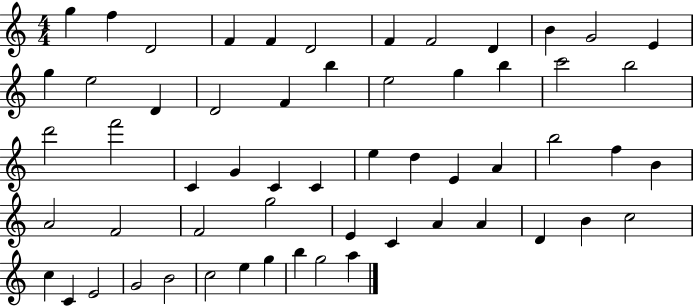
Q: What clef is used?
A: treble